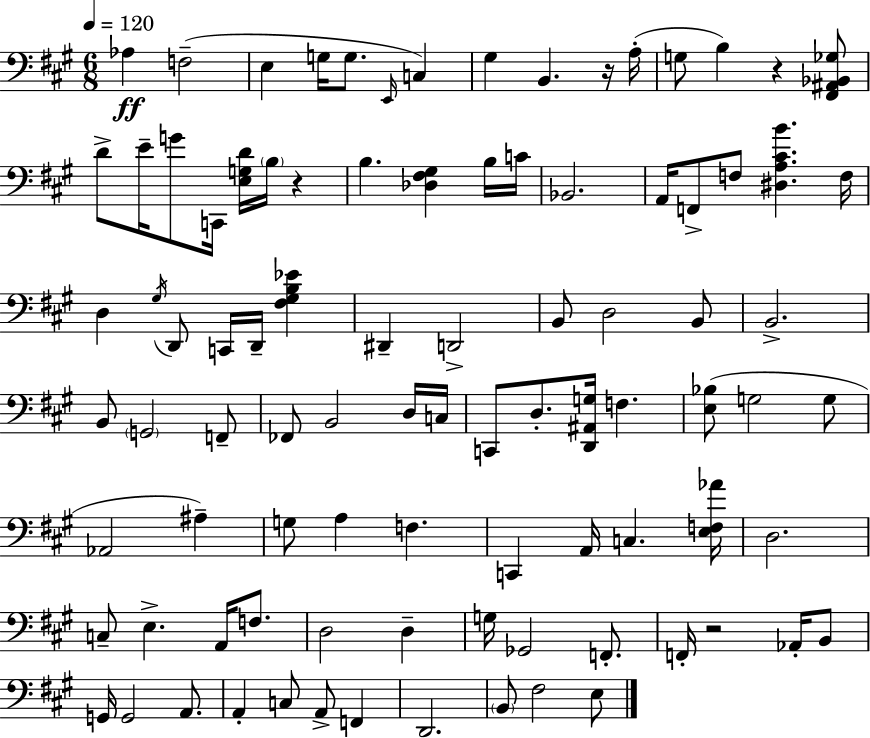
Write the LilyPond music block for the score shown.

{
  \clef bass
  \numericTimeSignature
  \time 6/8
  \key a \major
  \tempo 4 = 120
  aes4\ff f2--( | e4 g16 g8. \grace { e,16 } c4) | gis4 b,4. r16 a16-.( | g8 b4) r4 <fis, ais, bes, ges>8 | \break d'8-> e'16-- g'8 c,16 <e g d'>16 \parenthesize b16 r4 | b4. <des fis gis>4 b16 c'16 | bes,2. | a,16 f,8-> f8 <dis a cis' b'>4. f16 | \break d4 \acciaccatura { gis16 } d,8 c,16 d,16-- <fis gis b ees'>4 | dis,4-- d,2-> | b,8 d2 b,8 | b,2.-> | \break b,8 \parenthesize g,2 f,8-- | fes,8 b,2 d16 c16 | c,8 d8.-. <d, ais, g>16 f4. | <e bes>8( g2 g8 | \break aes,2 ais4--) | g8 a4 f4. | c,4 a,16 c4. <e f aes'>16 | d2. | \break c8-- e4.-> a,16 f8. | d2 d4-- | g16 ges,2 f,8.-. | f,16-. r2 aes,16-. b,8 | \break g,16 g,2 a,8. | a,4-. c8 a,8-> f,4 | d,2. | \parenthesize b,8 fis2 e8 | \break \bar "|."
}